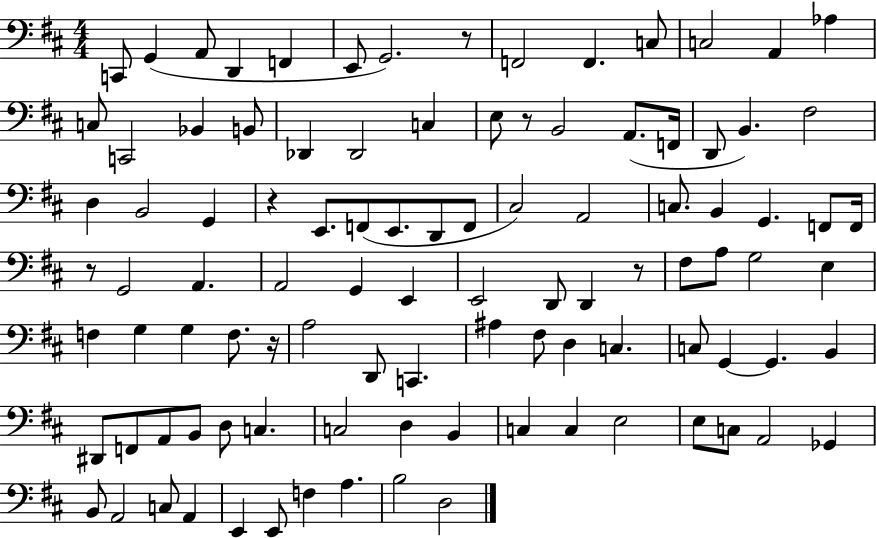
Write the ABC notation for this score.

X:1
T:
M:4/4
L:1/8
K:D clef=bass
=C,, (G,,2 A,, D,,2 =F,,2 | E,, G,,6) z | =F,,4 =F,,3 =C, | =C,4 A,,2 _A,2 |
=C, =C,,4 _B,,2 =B,, | _D,,2 _D,,4 =C,2 | E, z B,,4 (A,,3/2 =F,,/2 | D,, B,,3) F,4 |
D,2 B,,4 G,,2 | z2 E,,3/2 (=F,, E,,3/2 D,, =F,, | C,4) A,,4 | =C,3/2 B,,2 G,,3 =F,, =F,,/2 |
z G,,4 A,,3 | A,,4 G,,2 E,,2 | E,,4 D,, D,,2 z | F, A, G,4 E,2 |
=F,2 G,2 G,2 =F,3/2 z/2 | A,4 D,, =C,,3 | ^A,2 F, D,2 =C,3 | =C, G,,2- G,,3 B,,2 |
^D,, =F,, A,, B,, =D, =C,3 | =C,4 D,2 B,,2 | =C,2 =C,2 E,4 | E, =C, A,,4 _G,,2 |
B,, A,,4 =C, A,,2 | E,,2 E,, =F,2 A,3 | B,4 D,4 |]